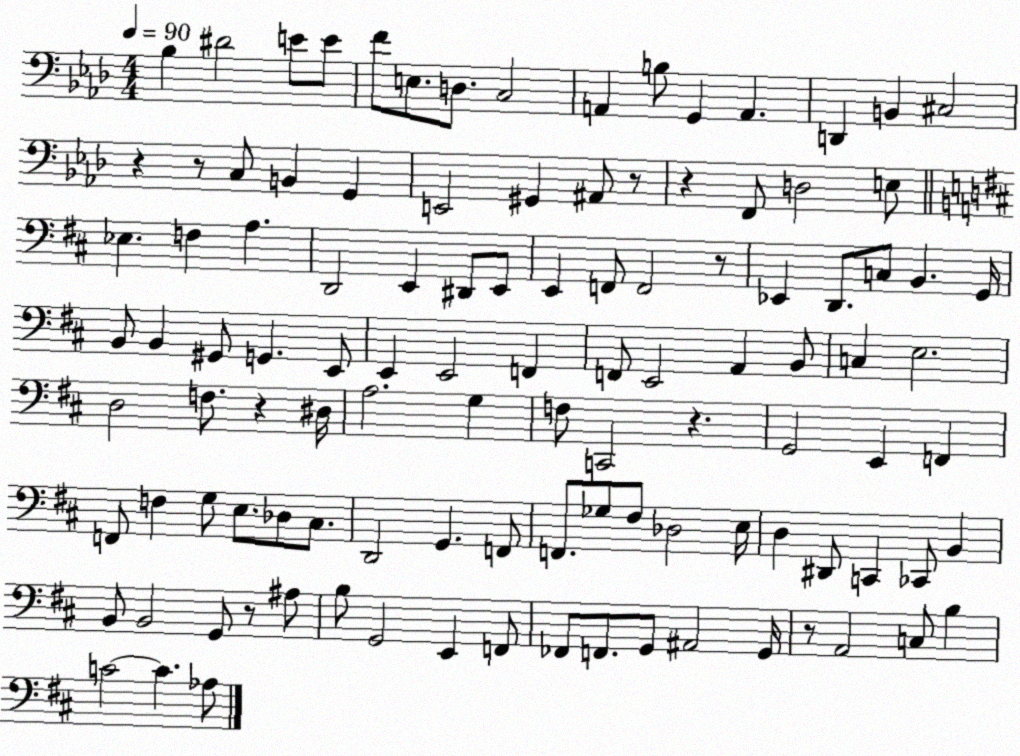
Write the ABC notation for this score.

X:1
T:
M:4/4
L:1/8
Q:1/4=90
K:Ab clef=bass
B,2 ^D4 =E =E | F =E,3/2 =D,3/2 C,4 | =A,,2 =B, G,,2 =A,,3 | =D,,2 =B,,2 ^C,4 |
z2 z C, =B,,2 G,,2 | =E,,4 ^G,,2 ^A,, z | z2 F,, =D,4 =E, ||
K:D clef=bass
_E,3 =F,2 A,3 | D,,4 E,,2 ^D,, E,, | E,,2 =F,, =F,,4 z | _E,,2 D,,3/2 =C, B,,3 G,,/2 |
B,, B,,2 ^G,, =G,,3 E,, | E,,2 E,,4 =F,,2 | =F,, E,,4 A,,2 B,, | =C,2 E,6 |
D,4 =F,3/2 z2 ^D,/2 | A,6 G,2 | =F, =C,,4 z3 | G,,4 E,,2 =F,,2 |
=F,, =F,2 G, E,3/2 _D, C,3/2 | D,,4 G,,3 =F,, | =F,,3/2 _G, ^F, _D,4 E,/2 | D,2 ^D,, =C,,2 _C,, B,,2 |
B,, B,,4 G,, z ^A, | B, G,,4 E,,2 =F,, | _F,, =F,,3/2 G,, ^A,,4 G,,/2 | z A,,4 =C, B,2 |
=C4- =C3 _A, |]